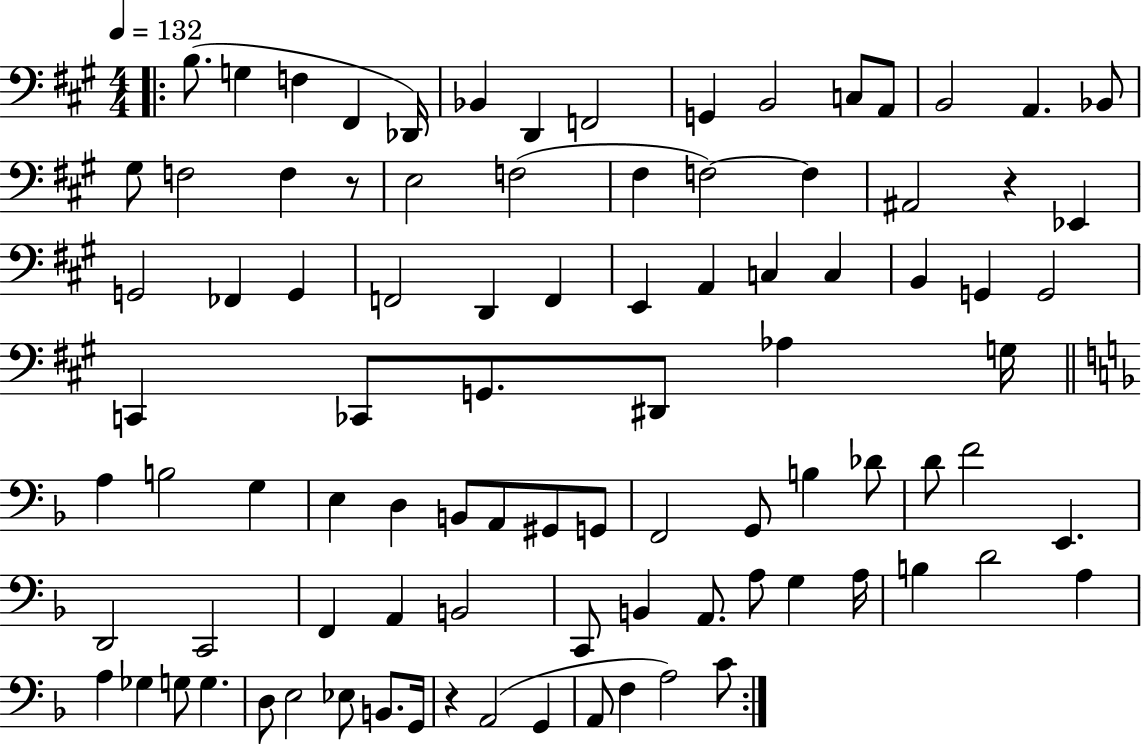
{
  \clef bass
  \numericTimeSignature
  \time 4/4
  \key a \major
  \tempo 4 = 132
  \repeat volta 2 { \bar ".|:" b8.( g4 f4 fis,4 des,16) | bes,4 d,4 f,2 | g,4 b,2 c8 a,8 | b,2 a,4. bes,8 | \break gis8 f2 f4 r8 | e2 f2( | fis4 f2~) f4 | ais,2 r4 ees,4 | \break g,2 fes,4 g,4 | f,2 d,4 f,4 | e,4 a,4 c4 c4 | b,4 g,4 g,2 | \break c,4 ces,8 g,8. dis,8 aes4 g16 | \bar "||" \break \key f \major a4 b2 g4 | e4 d4 b,8 a,8 gis,8 g,8 | f,2 g,8 b4 des'8 | d'8 f'2 e,4. | \break d,2 c,2 | f,4 a,4 b,2 | c,8 b,4 a,8. a8 g4 a16 | b4 d'2 a4 | \break a4 ges4 g8 g4. | d8 e2 ees8 b,8. g,16 | r4 a,2( g,4 | a,8 f4 a2) c'8 | \break }
}